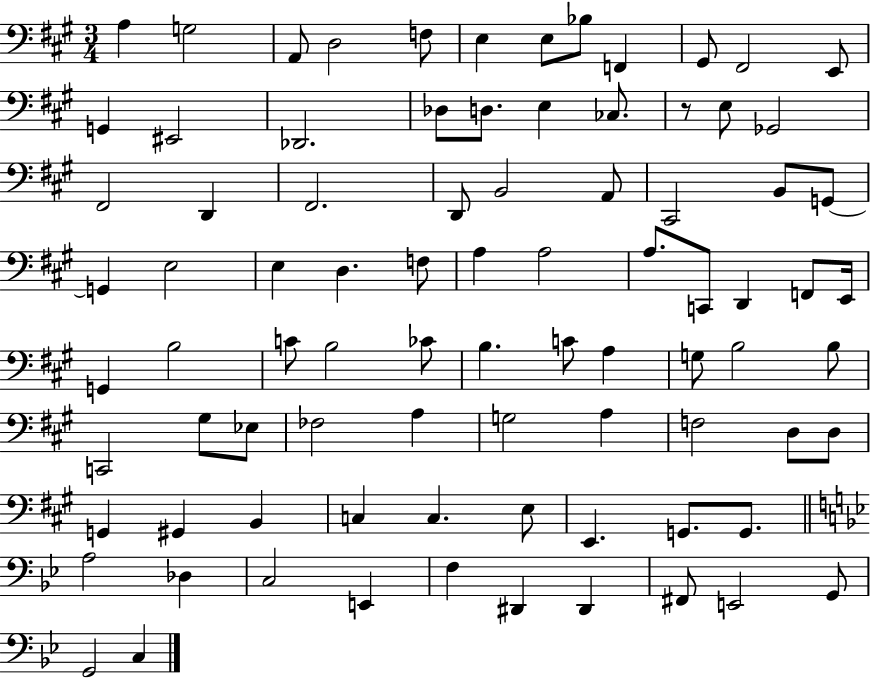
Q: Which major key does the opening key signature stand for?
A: A major